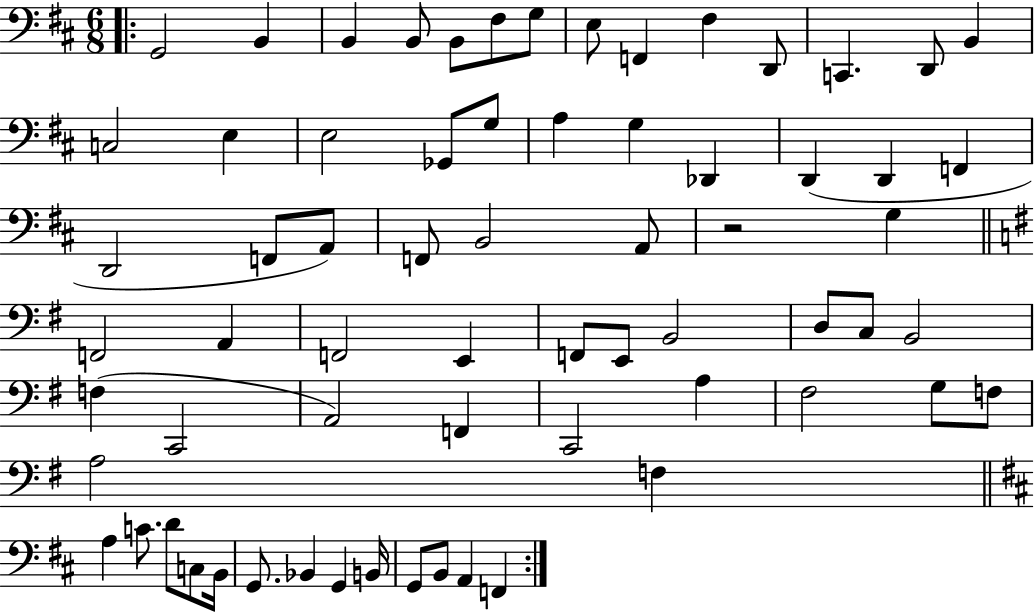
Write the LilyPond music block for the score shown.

{
  \clef bass
  \numericTimeSignature
  \time 6/8
  \key d \major
  \repeat volta 2 { \bar ".|:" g,2 b,4 | b,4 b,8 b,8 fis8 g8 | e8 f,4 fis4 d,8 | c,4. d,8 b,4 | \break c2 e4 | e2 ges,8 g8 | a4 g4 des,4 | d,4( d,4 f,4 | \break d,2 f,8 a,8) | f,8 b,2 a,8 | r2 g4 | \bar "||" \break \key g \major f,2 a,4 | f,2 e,4 | f,8 e,8 b,2 | d8 c8 b,2 | \break f4( c,2 | a,2) f,4 | c,2 a4 | fis2 g8 f8 | \break a2 f4 | \bar "||" \break \key d \major a4 c'8. d'8 c8 b,16 | g,8. bes,4 g,4 b,16 | g,8 b,8 a,4 f,4 | }
}